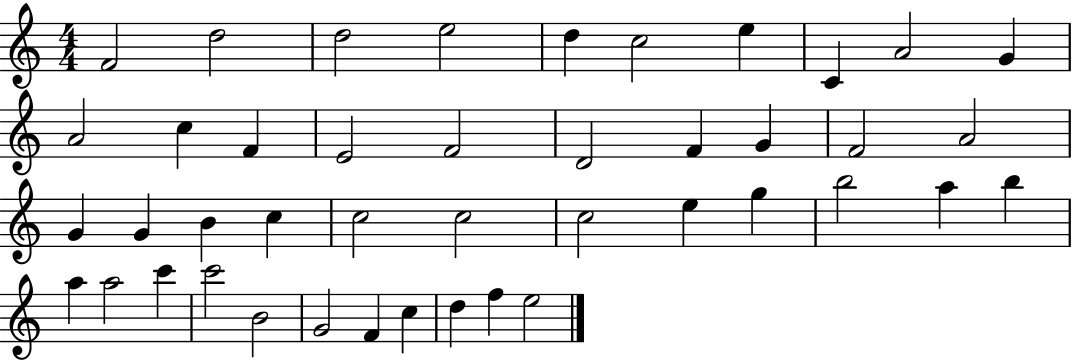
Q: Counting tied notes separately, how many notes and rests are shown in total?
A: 43